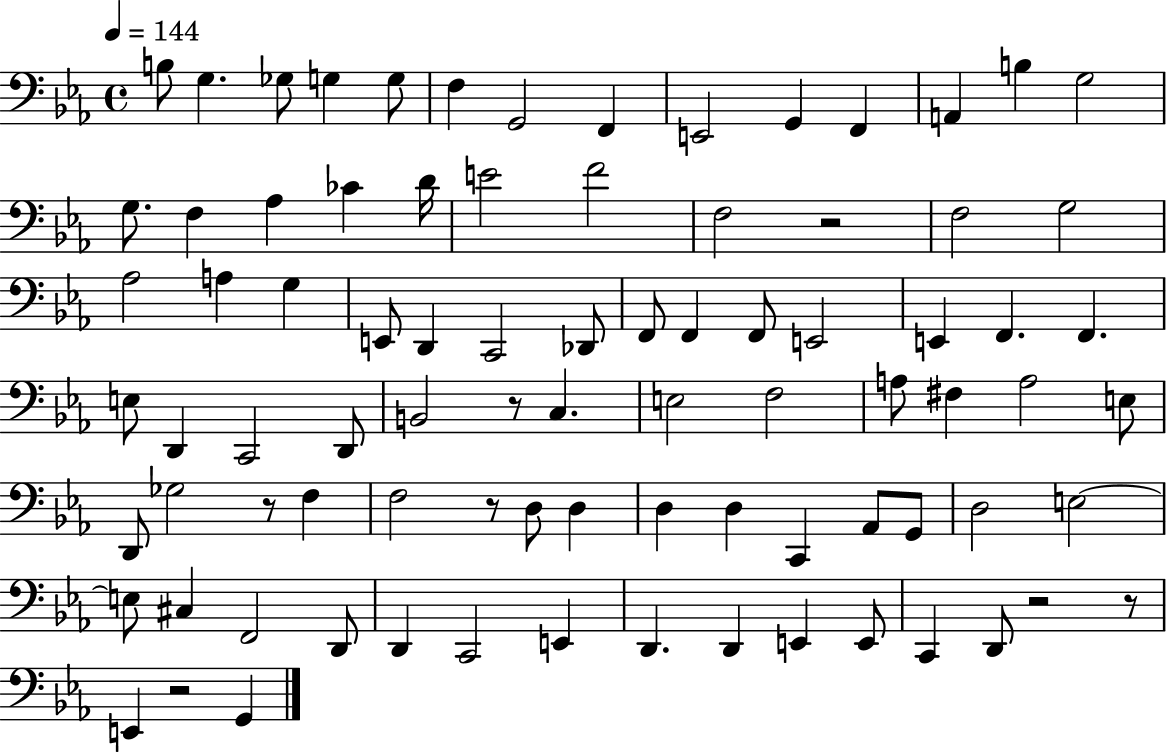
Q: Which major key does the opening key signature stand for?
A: Eb major